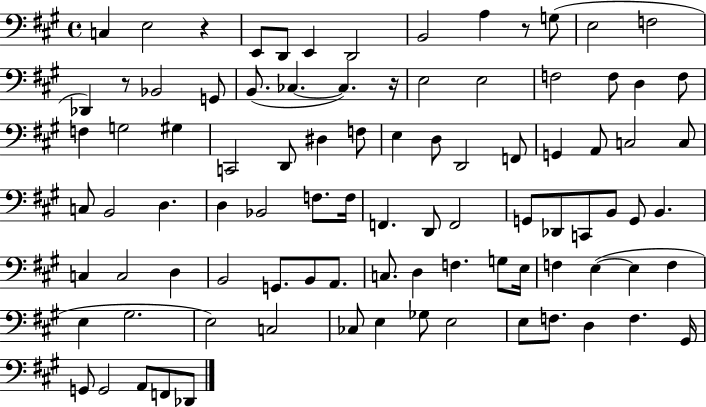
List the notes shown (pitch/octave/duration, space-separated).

C3/q E3/h R/q E2/e D2/e E2/q D2/h B2/h A3/q R/e G3/e E3/h F3/h Db2/q R/e Bb2/h G2/e B2/e. Cb3/q. Cb3/q. R/s E3/h E3/h F3/h F3/e D3/q F3/e F3/q G3/h G#3/q C2/h D2/e D#3/q F3/e E3/q D3/e D2/h F2/e G2/q A2/e C3/h C3/e C3/e B2/h D3/q. D3/q Bb2/h F3/e. F3/s F2/q. D2/e F2/h G2/e Db2/e C2/e B2/e G2/e B2/q. C3/q C3/h D3/q B2/h G2/e. B2/e A2/e. C3/e. D3/q F3/q. G3/e E3/s F3/q E3/q E3/q F3/q E3/q G#3/h. E3/h C3/h Cb3/e E3/q Gb3/e E3/h E3/e F3/e. D3/q F3/q. G#2/s G2/e G2/h A2/e F2/e Db2/e